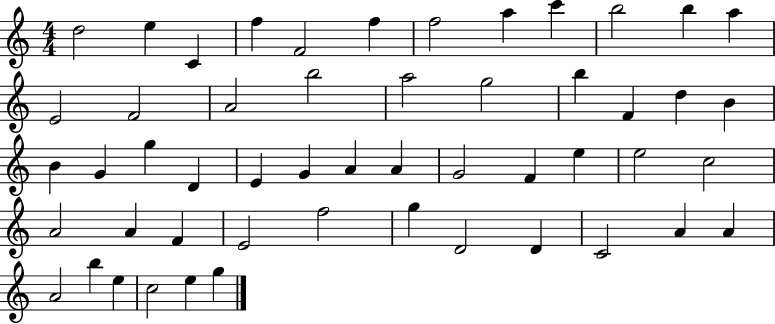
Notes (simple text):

D5/h E5/q C4/q F5/q F4/h F5/q F5/h A5/q C6/q B5/h B5/q A5/q E4/h F4/h A4/h B5/h A5/h G5/h B5/q F4/q D5/q B4/q B4/q G4/q G5/q D4/q E4/q G4/q A4/q A4/q G4/h F4/q E5/q E5/h C5/h A4/h A4/q F4/q E4/h F5/h G5/q D4/h D4/q C4/h A4/q A4/q A4/h B5/q E5/q C5/h E5/q G5/q